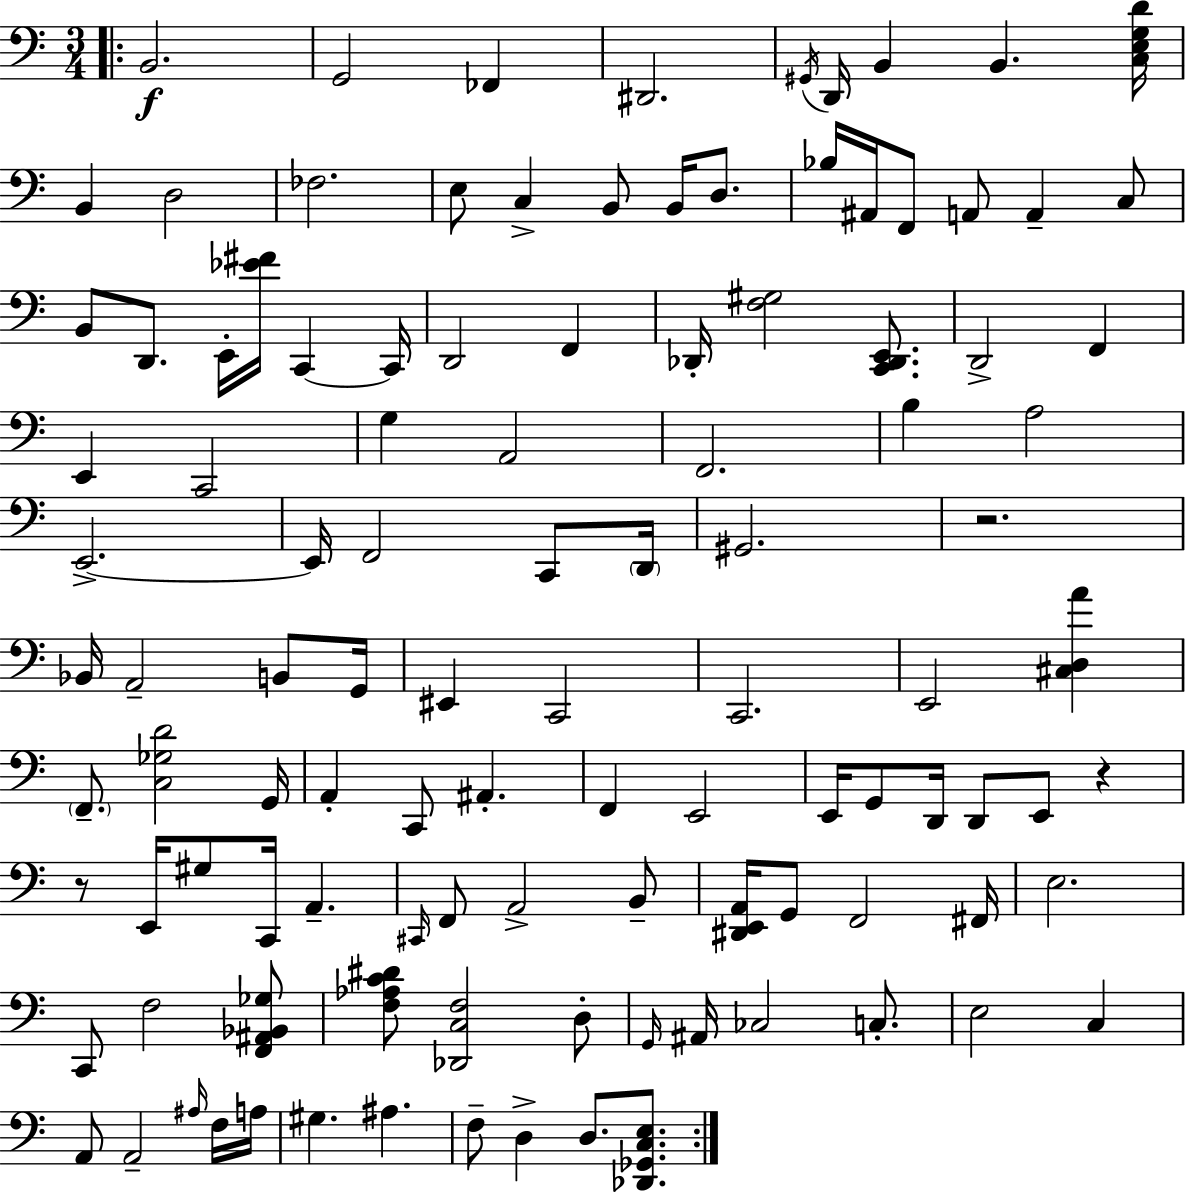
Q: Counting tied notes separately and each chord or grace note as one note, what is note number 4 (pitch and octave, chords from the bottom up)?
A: D#2